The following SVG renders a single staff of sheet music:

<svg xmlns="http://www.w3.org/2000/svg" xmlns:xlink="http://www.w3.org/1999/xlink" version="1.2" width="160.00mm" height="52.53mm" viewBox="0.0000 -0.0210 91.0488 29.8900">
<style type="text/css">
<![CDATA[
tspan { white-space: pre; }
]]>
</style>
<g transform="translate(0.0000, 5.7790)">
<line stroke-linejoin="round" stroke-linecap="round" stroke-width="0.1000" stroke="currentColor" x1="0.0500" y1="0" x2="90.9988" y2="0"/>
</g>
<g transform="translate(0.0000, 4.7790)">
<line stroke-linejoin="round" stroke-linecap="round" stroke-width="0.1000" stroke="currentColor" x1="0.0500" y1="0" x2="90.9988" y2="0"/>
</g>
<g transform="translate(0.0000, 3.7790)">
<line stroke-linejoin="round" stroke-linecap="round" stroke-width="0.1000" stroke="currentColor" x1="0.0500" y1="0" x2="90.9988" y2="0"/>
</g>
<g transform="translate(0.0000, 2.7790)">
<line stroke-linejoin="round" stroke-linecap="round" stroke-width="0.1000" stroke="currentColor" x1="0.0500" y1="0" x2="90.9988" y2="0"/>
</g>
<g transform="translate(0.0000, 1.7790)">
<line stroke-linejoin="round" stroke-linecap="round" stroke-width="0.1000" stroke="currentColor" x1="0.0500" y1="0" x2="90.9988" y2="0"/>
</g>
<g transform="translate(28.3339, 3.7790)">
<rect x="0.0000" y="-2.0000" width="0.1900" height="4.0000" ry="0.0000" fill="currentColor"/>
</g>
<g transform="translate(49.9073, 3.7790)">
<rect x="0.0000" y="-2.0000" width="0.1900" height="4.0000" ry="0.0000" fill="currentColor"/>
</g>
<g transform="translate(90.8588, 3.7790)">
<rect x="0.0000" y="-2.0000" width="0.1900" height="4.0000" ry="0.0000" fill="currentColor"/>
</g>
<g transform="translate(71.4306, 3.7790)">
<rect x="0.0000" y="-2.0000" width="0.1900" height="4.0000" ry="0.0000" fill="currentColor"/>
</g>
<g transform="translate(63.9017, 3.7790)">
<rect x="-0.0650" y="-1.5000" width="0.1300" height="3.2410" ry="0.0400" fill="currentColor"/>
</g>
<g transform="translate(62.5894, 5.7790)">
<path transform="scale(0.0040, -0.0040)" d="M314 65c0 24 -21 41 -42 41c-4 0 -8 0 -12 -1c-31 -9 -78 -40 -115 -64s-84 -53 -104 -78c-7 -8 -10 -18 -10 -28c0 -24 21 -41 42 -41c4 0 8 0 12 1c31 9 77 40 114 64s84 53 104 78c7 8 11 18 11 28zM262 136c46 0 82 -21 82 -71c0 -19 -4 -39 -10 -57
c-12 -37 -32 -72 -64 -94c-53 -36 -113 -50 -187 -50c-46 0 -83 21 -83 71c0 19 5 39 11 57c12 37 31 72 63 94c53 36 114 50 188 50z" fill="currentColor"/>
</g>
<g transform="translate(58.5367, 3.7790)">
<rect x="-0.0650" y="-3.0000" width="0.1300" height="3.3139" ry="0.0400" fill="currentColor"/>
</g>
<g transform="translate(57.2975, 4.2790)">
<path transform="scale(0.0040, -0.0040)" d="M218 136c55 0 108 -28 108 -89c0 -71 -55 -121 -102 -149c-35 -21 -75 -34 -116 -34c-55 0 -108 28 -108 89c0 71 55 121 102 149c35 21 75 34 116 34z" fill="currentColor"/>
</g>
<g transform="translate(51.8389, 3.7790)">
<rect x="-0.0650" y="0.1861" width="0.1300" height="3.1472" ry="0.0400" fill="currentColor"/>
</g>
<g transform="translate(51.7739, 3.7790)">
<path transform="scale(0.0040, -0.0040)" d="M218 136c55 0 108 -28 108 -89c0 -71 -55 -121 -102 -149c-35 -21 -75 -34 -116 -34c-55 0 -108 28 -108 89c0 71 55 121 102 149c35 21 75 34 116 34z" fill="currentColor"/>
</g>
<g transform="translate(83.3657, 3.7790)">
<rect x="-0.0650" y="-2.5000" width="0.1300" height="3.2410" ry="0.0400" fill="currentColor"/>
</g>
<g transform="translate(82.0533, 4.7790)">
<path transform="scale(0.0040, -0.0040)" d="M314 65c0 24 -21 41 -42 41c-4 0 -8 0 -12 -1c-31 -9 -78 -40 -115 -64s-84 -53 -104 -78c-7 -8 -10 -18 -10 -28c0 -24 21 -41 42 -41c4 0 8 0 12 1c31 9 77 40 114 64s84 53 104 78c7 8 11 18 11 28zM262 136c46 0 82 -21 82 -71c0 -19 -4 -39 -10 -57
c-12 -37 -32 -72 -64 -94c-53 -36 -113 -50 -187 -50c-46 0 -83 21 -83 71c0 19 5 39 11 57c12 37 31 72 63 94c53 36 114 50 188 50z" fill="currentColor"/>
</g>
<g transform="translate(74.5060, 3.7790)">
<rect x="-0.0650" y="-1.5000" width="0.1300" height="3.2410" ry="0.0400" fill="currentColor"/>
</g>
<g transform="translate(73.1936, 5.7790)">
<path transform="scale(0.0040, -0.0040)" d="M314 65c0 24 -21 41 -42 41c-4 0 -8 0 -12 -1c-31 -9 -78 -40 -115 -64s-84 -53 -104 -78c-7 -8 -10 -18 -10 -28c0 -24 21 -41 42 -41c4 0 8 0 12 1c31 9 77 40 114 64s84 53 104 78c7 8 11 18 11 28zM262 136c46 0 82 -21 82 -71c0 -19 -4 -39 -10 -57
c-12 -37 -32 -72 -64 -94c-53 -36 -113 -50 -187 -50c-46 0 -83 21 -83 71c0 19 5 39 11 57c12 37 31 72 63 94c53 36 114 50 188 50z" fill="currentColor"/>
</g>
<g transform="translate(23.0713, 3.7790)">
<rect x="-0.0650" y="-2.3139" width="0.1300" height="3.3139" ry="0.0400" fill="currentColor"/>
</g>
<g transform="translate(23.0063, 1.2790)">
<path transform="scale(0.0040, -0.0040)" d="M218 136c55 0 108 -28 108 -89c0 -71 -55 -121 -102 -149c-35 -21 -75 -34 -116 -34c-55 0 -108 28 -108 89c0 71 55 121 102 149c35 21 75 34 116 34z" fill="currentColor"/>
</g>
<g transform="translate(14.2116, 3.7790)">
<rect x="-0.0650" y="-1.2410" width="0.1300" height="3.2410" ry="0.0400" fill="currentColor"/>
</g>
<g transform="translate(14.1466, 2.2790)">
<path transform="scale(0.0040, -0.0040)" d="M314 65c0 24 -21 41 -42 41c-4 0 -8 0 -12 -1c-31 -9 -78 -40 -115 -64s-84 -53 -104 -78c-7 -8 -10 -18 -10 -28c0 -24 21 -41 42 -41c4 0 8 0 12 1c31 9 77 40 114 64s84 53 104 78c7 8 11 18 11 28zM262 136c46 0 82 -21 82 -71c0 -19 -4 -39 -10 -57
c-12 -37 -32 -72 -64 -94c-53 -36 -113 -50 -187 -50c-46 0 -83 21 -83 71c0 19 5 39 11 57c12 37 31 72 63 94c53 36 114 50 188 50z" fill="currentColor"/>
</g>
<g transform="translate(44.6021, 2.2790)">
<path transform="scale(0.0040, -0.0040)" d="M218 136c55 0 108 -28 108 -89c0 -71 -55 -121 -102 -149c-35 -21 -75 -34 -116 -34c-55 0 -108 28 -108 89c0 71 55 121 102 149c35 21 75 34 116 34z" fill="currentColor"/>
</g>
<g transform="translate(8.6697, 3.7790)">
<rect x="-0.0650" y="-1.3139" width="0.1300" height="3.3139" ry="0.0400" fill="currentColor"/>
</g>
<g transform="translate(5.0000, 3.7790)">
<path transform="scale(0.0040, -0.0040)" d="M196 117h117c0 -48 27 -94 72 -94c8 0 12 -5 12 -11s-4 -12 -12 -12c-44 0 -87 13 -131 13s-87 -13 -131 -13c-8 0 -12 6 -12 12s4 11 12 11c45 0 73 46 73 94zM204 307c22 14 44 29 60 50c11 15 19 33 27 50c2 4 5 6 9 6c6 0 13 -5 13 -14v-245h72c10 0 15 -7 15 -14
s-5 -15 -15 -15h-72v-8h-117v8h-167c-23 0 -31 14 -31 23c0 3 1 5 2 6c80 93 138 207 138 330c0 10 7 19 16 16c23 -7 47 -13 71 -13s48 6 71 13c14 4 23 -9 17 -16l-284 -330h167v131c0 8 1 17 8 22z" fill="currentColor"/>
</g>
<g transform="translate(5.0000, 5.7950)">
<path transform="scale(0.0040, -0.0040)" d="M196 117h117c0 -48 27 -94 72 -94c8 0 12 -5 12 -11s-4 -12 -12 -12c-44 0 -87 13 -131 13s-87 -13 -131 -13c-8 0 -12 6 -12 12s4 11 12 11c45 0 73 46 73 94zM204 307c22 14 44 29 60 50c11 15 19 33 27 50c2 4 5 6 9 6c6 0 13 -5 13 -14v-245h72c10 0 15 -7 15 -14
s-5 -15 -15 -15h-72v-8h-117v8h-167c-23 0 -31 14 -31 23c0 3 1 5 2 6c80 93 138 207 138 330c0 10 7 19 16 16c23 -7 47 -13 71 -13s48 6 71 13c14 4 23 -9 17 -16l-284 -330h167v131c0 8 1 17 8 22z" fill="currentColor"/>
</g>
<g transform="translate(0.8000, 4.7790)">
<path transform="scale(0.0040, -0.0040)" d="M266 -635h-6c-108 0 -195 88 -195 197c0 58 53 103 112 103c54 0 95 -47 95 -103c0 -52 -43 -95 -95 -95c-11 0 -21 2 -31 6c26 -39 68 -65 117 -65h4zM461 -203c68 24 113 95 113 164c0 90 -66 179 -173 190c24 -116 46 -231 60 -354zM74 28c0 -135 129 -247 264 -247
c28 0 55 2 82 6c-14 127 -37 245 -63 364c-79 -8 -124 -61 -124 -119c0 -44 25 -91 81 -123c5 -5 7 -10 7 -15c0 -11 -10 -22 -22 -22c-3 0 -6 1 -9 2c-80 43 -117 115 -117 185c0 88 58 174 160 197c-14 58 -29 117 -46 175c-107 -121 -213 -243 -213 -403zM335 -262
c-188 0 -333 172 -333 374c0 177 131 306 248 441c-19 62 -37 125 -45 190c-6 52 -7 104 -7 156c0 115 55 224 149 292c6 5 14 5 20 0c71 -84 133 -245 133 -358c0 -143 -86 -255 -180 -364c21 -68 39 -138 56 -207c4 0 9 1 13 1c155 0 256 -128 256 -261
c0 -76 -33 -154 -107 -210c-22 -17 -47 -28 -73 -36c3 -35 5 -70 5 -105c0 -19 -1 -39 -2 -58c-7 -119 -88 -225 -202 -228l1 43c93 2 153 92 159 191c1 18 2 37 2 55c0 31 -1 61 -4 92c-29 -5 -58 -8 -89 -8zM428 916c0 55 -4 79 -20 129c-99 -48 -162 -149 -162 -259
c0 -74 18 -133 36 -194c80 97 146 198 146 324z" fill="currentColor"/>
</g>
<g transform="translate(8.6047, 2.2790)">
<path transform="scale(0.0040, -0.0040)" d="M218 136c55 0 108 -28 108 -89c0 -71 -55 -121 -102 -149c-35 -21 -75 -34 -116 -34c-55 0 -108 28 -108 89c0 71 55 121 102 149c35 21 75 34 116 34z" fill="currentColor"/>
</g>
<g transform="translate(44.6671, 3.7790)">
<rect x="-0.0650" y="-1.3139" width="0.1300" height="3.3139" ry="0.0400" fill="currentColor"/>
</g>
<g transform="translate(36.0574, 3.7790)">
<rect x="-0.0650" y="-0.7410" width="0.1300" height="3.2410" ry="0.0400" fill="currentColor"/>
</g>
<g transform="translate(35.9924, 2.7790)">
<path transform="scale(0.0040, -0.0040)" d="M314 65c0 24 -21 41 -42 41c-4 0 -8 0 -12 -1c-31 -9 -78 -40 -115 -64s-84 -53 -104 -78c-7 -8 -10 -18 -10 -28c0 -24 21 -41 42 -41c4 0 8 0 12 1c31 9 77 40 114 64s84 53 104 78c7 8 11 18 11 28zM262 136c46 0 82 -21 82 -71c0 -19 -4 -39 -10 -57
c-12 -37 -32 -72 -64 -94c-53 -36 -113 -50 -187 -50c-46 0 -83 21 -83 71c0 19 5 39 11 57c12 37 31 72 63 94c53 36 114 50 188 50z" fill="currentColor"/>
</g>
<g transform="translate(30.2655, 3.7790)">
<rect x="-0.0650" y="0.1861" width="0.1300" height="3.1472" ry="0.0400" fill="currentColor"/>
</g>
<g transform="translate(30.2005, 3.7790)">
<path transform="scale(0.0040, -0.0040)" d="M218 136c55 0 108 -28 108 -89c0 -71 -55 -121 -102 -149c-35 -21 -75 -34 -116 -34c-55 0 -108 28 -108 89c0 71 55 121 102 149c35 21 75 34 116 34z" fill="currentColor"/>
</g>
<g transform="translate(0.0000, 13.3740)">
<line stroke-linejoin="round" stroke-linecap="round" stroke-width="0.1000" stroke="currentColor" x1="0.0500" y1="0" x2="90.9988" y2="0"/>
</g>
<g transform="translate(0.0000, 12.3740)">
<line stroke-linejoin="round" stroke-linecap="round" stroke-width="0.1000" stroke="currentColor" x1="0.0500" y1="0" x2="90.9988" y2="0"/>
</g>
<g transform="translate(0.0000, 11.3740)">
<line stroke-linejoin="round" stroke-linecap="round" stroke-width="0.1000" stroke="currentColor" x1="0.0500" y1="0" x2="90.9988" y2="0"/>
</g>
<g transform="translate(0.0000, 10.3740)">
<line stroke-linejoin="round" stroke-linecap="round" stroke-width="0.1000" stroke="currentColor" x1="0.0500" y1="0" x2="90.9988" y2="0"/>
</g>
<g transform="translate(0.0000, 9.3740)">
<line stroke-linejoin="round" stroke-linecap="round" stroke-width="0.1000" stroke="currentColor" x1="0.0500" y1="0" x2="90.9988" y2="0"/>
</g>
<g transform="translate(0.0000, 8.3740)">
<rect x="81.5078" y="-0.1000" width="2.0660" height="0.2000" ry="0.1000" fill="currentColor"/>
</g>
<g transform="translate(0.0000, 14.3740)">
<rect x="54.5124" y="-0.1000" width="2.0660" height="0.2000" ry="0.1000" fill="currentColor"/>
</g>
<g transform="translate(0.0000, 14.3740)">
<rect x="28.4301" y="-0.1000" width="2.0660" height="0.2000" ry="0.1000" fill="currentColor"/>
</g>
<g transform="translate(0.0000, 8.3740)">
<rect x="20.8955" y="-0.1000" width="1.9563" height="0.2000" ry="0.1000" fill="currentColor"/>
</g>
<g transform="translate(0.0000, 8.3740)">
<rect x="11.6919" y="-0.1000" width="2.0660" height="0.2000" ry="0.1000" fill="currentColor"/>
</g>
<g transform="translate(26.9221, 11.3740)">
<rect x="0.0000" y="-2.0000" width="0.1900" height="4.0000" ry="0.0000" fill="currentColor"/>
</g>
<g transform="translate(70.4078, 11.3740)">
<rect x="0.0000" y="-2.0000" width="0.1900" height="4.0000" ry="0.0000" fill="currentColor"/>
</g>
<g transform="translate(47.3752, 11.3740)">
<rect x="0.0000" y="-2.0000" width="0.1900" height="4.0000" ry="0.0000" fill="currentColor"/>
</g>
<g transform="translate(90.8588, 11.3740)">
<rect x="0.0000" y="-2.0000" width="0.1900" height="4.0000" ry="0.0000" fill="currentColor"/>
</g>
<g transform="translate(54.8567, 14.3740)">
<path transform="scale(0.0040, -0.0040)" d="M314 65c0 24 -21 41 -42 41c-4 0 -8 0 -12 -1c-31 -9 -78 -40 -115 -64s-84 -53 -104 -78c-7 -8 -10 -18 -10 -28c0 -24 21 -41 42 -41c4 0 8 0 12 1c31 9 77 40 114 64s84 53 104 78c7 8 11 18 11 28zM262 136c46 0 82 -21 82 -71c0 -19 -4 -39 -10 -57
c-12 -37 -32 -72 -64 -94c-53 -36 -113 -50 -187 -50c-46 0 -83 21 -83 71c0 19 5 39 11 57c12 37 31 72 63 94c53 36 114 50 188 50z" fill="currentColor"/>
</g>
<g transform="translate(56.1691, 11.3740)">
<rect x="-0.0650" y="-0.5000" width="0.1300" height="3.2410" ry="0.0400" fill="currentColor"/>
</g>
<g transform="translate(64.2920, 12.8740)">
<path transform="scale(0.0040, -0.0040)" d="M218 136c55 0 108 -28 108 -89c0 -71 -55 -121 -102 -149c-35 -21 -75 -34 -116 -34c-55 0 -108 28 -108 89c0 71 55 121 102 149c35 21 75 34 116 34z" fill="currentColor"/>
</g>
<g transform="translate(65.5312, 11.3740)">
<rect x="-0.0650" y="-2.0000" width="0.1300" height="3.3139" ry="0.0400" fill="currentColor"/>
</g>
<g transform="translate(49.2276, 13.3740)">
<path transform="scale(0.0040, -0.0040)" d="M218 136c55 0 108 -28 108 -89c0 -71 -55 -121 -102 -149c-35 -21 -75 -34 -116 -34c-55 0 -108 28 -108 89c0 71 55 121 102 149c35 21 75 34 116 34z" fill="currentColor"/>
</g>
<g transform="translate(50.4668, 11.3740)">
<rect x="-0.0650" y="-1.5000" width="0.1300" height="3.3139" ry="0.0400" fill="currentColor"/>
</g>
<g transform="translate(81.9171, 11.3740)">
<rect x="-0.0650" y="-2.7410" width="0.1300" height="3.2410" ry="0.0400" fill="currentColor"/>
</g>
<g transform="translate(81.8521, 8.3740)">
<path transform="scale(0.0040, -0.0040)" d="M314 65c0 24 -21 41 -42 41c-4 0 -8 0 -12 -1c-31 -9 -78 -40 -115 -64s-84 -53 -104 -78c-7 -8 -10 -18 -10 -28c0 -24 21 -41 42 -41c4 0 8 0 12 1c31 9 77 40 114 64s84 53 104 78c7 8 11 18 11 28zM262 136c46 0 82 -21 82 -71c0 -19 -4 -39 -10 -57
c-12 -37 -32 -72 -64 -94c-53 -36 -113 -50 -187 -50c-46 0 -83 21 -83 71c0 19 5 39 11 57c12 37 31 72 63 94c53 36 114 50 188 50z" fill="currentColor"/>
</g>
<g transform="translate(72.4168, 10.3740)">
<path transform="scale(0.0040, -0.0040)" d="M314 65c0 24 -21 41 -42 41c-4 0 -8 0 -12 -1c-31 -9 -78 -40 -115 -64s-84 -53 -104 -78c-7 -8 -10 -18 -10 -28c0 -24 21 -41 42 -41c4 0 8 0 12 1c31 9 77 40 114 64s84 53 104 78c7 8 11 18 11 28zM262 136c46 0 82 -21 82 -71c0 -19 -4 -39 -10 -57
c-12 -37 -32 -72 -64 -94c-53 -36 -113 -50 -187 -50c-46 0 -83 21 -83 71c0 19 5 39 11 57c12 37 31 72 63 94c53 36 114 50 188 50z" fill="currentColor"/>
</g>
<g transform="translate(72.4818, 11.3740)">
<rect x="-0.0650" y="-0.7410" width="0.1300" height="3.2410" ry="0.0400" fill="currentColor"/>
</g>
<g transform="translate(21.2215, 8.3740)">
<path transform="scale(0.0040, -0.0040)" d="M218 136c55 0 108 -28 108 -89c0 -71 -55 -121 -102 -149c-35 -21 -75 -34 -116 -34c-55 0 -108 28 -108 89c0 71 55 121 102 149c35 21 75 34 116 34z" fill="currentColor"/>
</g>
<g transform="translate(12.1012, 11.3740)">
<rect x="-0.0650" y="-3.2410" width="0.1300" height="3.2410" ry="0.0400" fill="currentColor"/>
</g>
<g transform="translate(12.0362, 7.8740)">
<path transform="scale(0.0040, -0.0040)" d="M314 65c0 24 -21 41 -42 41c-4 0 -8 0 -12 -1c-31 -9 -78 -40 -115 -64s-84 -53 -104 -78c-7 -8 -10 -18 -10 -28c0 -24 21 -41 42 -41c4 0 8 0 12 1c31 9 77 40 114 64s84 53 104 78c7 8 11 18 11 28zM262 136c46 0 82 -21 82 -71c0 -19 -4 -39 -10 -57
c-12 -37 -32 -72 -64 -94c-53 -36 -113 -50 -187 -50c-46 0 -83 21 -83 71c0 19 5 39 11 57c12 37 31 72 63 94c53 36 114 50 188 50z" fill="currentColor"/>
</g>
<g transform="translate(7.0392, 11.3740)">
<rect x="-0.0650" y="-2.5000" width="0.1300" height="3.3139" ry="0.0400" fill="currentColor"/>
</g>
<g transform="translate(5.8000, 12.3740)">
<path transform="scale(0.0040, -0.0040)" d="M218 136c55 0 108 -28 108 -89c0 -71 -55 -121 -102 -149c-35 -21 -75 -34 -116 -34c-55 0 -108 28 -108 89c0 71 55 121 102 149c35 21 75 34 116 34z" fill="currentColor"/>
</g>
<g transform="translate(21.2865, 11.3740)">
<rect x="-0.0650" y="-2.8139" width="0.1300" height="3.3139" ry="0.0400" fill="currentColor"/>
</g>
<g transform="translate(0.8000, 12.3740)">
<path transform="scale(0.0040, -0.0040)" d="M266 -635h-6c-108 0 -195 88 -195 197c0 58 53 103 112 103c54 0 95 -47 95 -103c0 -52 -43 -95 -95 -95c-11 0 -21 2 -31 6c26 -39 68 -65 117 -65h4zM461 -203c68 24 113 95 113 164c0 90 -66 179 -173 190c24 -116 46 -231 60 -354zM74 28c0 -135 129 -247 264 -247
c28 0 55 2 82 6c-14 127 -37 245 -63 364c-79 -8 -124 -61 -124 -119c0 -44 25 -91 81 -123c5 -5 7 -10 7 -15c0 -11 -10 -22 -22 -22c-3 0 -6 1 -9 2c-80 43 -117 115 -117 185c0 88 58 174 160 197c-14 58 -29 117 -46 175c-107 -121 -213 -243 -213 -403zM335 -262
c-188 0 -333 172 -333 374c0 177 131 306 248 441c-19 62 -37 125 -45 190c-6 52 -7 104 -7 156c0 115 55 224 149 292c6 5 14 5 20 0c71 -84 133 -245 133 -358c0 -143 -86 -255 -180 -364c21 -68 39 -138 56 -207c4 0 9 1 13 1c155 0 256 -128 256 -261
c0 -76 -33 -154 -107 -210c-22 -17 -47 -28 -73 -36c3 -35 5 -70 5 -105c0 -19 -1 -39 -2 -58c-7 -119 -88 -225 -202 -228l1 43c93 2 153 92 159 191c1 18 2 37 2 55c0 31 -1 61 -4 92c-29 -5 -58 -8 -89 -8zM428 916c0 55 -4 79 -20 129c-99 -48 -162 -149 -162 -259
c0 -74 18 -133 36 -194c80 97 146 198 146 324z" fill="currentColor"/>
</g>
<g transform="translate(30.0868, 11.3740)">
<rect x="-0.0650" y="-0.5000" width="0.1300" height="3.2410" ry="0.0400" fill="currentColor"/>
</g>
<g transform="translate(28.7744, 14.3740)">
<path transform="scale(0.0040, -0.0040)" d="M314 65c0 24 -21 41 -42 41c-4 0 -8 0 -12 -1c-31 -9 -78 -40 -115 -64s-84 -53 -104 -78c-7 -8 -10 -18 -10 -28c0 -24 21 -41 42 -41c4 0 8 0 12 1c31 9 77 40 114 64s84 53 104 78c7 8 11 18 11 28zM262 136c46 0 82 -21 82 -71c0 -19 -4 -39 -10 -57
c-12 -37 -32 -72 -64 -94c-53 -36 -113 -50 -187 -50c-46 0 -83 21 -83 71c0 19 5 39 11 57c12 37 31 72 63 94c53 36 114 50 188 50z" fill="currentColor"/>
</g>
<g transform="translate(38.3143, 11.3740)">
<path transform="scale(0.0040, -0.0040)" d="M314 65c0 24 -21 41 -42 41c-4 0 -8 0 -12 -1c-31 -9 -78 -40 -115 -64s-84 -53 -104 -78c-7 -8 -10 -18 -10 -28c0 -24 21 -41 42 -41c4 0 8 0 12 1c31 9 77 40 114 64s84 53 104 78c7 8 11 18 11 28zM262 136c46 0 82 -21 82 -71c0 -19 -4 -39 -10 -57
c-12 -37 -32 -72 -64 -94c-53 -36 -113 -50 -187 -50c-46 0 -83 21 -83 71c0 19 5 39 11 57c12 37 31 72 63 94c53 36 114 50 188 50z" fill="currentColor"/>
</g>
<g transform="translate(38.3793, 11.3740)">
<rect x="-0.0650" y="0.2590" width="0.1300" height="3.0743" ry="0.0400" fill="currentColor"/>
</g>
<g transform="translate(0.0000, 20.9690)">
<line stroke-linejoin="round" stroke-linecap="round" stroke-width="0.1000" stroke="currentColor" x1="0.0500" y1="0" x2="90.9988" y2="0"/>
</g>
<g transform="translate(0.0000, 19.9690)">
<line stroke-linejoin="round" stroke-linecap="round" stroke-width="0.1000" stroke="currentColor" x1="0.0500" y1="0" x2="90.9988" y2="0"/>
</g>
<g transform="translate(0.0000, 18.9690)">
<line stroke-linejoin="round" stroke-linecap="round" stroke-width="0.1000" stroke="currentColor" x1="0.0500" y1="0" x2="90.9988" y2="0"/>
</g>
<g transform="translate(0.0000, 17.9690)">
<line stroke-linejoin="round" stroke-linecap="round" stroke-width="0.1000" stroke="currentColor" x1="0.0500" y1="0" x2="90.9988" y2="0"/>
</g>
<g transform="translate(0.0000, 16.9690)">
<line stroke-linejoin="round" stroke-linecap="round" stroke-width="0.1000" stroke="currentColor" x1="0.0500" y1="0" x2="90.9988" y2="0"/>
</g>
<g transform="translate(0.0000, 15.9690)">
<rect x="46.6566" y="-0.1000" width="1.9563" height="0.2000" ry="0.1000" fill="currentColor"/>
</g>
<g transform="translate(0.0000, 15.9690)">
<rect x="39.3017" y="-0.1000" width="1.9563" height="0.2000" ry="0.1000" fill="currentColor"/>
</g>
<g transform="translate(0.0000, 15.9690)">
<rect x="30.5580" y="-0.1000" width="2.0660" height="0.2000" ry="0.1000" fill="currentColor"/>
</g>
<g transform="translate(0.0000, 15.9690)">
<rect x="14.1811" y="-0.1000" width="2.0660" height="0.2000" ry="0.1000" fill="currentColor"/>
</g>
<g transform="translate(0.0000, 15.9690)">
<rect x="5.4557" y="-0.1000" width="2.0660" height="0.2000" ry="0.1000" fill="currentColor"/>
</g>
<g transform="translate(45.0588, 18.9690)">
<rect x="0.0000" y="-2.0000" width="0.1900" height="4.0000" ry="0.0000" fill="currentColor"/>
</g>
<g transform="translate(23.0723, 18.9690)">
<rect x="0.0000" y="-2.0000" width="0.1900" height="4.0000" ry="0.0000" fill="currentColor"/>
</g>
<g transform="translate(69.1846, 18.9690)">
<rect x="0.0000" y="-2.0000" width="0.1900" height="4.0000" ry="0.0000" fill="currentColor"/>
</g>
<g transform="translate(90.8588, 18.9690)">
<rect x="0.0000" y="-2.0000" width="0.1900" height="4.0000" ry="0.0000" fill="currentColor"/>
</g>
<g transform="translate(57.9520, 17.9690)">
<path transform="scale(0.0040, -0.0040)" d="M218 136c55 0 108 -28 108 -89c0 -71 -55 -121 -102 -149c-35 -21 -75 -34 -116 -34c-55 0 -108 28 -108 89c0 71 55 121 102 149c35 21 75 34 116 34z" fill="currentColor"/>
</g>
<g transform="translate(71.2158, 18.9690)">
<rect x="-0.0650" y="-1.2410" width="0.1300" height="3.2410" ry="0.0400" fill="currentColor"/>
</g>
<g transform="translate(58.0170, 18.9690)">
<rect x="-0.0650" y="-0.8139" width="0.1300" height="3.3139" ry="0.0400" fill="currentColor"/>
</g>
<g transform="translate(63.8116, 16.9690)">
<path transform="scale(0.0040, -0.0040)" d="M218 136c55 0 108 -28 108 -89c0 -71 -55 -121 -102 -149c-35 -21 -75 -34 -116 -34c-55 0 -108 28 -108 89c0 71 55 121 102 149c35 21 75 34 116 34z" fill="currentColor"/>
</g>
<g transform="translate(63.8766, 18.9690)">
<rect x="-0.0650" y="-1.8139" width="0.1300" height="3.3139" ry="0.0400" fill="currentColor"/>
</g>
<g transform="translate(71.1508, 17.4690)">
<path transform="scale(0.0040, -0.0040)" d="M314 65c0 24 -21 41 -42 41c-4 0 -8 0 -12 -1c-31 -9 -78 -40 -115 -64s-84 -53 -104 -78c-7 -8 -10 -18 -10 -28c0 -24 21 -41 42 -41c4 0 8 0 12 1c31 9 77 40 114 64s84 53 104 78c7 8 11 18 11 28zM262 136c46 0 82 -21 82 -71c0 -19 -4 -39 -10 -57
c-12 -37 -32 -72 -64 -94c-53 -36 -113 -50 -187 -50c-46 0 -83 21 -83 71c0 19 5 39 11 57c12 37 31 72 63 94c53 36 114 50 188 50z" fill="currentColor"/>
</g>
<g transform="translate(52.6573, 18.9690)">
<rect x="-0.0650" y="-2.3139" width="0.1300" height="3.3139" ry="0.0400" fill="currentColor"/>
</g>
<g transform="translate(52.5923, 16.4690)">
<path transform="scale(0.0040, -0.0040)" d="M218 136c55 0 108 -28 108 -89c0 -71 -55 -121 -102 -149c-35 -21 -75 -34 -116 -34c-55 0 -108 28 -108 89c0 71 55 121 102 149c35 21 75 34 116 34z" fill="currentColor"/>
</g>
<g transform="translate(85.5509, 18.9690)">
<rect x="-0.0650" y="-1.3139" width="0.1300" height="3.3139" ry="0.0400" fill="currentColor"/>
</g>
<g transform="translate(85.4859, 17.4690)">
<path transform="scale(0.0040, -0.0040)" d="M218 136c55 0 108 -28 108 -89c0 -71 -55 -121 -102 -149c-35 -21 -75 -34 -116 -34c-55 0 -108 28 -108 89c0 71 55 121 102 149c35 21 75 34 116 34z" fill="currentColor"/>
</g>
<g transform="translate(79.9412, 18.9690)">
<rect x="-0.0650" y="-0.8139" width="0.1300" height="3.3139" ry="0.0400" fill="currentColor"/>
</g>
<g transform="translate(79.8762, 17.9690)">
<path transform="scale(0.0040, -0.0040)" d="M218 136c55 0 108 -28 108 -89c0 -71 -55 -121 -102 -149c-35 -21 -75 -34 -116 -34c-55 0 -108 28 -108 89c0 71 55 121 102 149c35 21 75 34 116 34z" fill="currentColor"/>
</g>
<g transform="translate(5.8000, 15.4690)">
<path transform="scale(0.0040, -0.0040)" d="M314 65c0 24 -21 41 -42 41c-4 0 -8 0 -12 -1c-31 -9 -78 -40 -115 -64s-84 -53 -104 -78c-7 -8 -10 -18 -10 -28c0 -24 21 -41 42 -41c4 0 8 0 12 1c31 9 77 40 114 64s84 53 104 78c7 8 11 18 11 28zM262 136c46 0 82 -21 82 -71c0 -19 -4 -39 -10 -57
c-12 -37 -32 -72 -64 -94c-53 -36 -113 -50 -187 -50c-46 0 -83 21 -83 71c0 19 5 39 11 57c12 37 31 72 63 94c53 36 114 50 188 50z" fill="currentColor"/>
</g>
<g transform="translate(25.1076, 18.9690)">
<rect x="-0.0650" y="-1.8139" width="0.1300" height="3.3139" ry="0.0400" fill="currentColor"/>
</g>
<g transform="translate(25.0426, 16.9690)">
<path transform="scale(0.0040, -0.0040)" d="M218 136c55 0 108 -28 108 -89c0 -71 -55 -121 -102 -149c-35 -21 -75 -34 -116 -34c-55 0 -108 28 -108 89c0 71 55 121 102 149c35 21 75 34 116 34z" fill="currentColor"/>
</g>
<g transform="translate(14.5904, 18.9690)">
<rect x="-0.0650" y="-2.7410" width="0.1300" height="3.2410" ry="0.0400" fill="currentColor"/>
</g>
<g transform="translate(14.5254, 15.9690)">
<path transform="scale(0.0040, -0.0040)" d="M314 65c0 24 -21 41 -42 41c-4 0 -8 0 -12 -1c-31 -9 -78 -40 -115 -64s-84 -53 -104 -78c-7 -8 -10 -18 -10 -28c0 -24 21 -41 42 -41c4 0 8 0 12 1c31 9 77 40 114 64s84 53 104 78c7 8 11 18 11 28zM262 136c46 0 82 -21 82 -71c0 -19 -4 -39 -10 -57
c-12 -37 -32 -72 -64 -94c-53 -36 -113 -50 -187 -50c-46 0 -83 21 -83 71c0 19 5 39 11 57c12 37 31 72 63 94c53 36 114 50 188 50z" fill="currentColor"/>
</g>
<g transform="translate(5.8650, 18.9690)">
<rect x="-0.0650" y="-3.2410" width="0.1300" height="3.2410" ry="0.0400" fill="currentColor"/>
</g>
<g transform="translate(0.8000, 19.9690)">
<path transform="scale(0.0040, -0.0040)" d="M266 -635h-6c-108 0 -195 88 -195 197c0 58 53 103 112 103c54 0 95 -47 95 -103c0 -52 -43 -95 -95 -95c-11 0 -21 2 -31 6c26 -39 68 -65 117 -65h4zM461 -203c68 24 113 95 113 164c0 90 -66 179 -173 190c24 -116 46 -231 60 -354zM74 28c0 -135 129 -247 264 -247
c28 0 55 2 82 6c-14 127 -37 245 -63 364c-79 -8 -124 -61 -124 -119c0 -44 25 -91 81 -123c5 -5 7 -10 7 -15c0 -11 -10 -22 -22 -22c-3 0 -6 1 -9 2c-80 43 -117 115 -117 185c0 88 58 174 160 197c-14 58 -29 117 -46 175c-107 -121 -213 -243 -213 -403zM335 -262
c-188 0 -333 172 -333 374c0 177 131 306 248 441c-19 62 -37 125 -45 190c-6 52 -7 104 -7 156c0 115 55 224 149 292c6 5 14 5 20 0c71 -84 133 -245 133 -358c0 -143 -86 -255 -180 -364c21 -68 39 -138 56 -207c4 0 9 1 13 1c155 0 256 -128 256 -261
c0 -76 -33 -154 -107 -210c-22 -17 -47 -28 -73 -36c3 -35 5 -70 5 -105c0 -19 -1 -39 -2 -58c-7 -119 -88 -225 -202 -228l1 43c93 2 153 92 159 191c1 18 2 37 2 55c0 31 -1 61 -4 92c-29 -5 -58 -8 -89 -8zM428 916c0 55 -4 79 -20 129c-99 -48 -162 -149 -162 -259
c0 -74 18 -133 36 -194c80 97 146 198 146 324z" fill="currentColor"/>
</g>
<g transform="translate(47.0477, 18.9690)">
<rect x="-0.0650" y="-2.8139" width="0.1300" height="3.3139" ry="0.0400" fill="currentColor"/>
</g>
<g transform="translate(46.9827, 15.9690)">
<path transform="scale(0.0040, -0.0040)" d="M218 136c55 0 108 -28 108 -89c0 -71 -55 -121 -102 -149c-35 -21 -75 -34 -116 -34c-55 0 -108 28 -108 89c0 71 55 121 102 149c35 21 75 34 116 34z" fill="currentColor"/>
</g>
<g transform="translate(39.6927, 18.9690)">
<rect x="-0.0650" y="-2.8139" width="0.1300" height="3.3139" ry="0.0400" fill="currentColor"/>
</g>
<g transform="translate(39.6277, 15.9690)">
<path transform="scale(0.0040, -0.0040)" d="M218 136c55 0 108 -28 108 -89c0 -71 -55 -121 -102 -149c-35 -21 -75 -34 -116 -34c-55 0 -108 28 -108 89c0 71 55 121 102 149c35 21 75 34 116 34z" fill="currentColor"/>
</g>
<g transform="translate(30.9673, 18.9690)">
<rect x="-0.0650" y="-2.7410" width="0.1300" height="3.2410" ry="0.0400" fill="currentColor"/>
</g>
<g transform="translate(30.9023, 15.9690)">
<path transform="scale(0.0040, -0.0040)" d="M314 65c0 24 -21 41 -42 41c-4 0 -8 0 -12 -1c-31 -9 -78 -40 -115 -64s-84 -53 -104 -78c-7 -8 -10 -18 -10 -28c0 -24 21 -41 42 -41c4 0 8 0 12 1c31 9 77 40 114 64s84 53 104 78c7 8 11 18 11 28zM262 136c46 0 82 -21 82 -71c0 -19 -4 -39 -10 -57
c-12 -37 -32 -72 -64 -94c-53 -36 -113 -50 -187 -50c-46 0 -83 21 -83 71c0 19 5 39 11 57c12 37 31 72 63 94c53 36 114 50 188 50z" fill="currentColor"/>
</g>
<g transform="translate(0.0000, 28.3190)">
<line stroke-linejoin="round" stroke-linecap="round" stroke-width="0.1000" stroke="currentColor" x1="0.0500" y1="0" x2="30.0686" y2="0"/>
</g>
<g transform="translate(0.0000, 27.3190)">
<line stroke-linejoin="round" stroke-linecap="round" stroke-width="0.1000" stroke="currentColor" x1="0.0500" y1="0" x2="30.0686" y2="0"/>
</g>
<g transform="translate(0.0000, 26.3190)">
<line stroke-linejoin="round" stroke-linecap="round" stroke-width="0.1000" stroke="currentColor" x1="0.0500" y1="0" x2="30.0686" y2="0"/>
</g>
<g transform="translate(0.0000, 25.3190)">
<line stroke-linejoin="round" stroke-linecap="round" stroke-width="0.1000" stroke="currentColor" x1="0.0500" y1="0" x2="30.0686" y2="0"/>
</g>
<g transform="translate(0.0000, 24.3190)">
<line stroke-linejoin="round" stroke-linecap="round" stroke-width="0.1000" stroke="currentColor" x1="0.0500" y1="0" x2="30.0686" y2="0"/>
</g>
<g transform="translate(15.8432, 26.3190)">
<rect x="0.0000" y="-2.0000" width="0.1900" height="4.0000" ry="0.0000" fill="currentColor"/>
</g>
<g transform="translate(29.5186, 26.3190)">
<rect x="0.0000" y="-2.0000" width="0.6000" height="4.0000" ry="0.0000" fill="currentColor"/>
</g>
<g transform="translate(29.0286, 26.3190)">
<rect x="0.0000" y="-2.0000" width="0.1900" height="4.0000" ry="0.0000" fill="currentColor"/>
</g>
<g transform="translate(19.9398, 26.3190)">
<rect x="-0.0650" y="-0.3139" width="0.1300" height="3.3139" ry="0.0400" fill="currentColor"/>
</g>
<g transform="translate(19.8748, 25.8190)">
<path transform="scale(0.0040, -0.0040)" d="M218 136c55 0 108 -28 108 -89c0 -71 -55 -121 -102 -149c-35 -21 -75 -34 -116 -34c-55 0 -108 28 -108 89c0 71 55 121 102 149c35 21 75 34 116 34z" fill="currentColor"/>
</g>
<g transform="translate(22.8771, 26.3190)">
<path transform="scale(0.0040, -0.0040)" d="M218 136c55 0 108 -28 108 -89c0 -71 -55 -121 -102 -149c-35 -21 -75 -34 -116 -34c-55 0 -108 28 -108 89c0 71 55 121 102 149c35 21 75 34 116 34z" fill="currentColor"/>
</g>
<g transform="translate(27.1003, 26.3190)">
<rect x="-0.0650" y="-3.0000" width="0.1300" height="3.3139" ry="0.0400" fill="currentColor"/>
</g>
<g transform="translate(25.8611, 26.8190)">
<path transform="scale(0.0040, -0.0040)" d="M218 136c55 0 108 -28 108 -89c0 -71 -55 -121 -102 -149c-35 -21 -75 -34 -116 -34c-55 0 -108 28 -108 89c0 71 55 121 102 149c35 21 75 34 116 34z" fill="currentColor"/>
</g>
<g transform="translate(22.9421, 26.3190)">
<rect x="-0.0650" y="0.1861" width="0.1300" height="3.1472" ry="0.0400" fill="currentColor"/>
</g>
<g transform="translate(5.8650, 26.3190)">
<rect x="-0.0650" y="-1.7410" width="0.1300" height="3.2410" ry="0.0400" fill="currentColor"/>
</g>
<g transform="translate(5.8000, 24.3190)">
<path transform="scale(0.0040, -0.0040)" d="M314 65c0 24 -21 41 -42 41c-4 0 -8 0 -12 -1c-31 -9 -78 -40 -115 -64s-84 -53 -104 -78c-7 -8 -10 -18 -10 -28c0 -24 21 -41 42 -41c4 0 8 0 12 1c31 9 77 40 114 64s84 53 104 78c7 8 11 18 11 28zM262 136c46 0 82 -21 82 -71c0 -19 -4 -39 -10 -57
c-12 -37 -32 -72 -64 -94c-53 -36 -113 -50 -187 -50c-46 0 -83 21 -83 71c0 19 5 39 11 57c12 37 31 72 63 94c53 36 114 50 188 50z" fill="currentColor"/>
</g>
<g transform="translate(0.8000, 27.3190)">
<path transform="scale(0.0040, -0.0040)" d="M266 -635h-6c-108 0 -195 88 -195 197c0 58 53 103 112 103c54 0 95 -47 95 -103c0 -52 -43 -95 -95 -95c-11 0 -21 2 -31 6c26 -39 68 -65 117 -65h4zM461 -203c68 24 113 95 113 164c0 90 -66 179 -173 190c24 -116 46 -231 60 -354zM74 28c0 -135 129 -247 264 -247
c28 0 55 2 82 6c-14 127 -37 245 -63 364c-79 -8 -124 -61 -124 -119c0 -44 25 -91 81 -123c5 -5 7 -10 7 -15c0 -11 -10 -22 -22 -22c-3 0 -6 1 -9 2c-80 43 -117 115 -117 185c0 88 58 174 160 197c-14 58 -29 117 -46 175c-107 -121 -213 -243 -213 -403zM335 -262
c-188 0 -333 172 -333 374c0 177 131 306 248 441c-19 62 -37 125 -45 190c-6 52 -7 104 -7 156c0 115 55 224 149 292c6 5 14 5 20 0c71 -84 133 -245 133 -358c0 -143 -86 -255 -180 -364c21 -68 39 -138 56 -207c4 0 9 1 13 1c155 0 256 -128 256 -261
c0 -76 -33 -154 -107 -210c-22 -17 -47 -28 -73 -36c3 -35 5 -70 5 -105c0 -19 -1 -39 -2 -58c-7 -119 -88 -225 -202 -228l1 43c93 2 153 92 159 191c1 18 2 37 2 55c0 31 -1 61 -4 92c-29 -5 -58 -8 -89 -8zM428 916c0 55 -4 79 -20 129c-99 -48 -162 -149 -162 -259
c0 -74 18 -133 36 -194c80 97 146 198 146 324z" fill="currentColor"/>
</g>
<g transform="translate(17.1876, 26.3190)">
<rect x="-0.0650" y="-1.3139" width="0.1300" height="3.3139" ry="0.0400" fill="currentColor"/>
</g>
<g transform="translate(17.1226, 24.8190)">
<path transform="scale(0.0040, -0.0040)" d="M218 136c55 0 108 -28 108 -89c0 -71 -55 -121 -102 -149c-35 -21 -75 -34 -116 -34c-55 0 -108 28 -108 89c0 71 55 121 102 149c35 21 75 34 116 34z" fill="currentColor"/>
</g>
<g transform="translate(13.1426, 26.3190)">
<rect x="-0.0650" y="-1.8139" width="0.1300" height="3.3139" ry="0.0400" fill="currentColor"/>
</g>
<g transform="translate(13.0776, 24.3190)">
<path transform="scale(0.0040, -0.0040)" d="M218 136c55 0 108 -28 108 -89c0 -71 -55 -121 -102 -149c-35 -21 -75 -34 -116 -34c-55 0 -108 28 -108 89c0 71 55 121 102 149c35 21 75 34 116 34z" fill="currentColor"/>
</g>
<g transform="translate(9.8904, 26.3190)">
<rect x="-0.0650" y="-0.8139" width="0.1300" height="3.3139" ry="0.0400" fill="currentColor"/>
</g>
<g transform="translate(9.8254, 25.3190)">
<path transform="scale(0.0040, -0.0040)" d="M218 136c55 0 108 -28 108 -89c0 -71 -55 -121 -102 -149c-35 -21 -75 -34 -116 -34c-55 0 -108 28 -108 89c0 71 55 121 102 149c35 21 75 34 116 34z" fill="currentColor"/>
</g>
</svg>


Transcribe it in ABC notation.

X:1
T:
M:4/4
L:1/8
K:C
e2 e4 g2 | B2 d4 e2 | B2 A2 E4 | E4 G4 |
G2 b4 a2 | C4 B4 | E2 C4 F2 | d4 a4 |
b4 a4 | f2 a4 a2 | a2 g2 d2 f2 | e4 d2 e2 |
f4 d2 f2 | e2 c2 B2 A2 |]